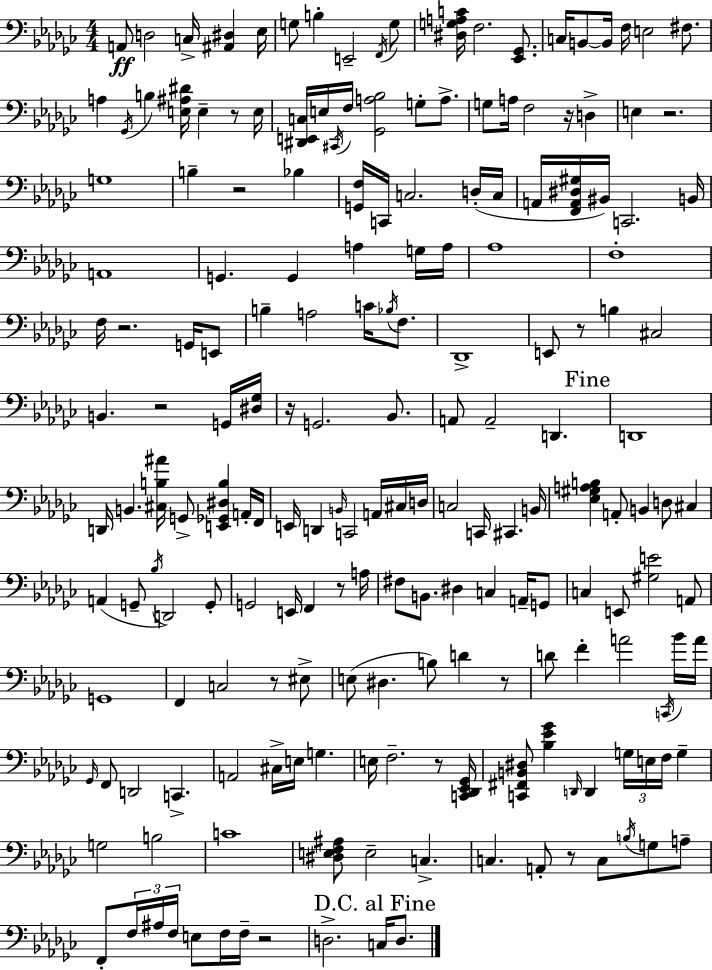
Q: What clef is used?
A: bass